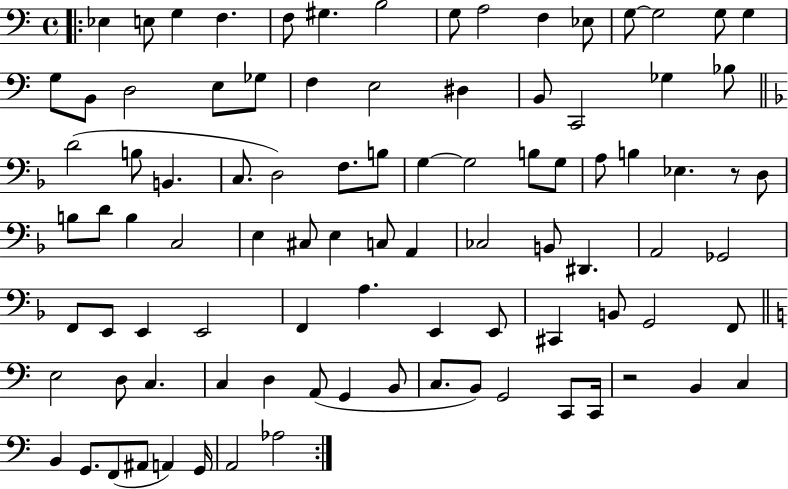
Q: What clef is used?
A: bass